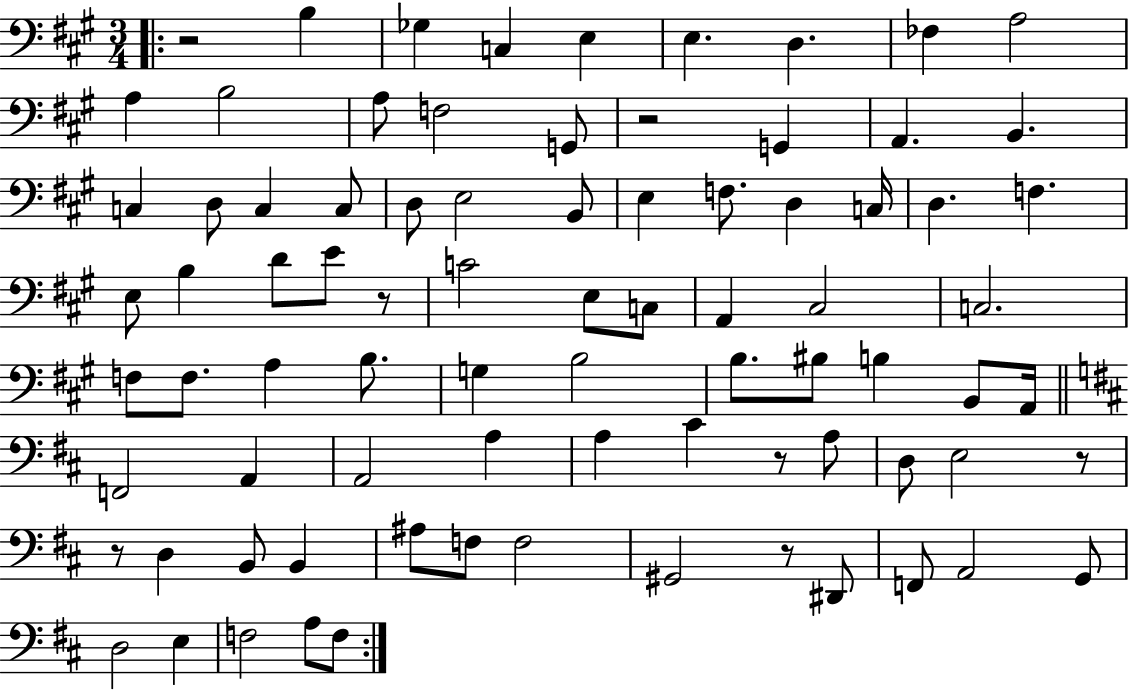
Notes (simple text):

R/h B3/q Gb3/q C3/q E3/q E3/q. D3/q. Fb3/q A3/h A3/q B3/h A3/e F3/h G2/e R/h G2/q A2/q. B2/q. C3/q D3/e C3/q C3/e D3/e E3/h B2/e E3/q F3/e. D3/q C3/s D3/q. F3/q. E3/e B3/q D4/e E4/e R/e C4/h E3/e C3/e A2/q C#3/h C3/h. F3/e F3/e. A3/q B3/e. G3/q B3/h B3/e. B#3/e B3/q B2/e A2/s F2/h A2/q A2/h A3/q A3/q C#4/q R/e A3/e D3/e E3/h R/e R/e D3/q B2/e B2/q A#3/e F3/e F3/h G#2/h R/e D#2/e F2/e A2/h G2/e D3/h E3/q F3/h A3/e F3/e